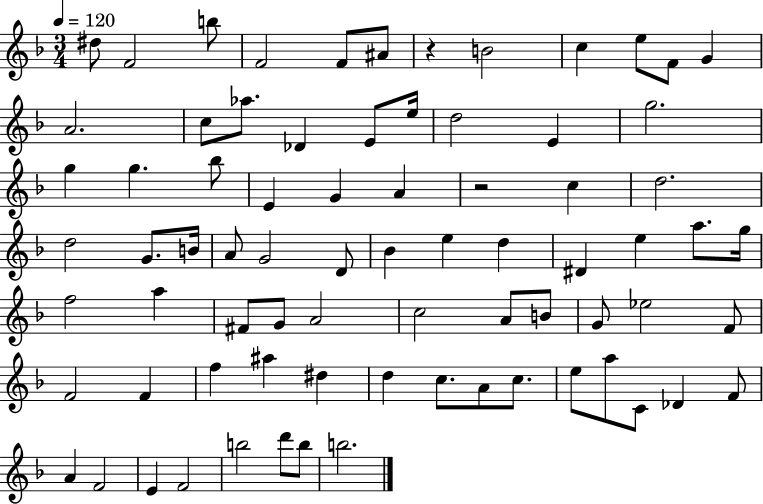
X:1
T:
M:3/4
L:1/8
Q:1/4=120
K:F
^d F4 =b | F4 F ^A | z2 =B4 | c2 e F G2 |
A6 | c _a3/2 _D2 E e/2 | d4 E2 | g6 |
g2 g3 b | E2 G2 A2 | z4 c2 | d6 |
d4 G3/2 =B/2 | A G4 D | B2 e2 d2 | ^D2 e2 a3/2 g/2 |
f4 a2 | ^F G A4 | c4 A =B | G _e4 F |
F4 F2 | f2 ^a2 ^d2 | d2 c3/2 A c3/2 | e a C _D2 F |
A2 F4 | E2 F4 | =b4 d' =b | =b6 |]